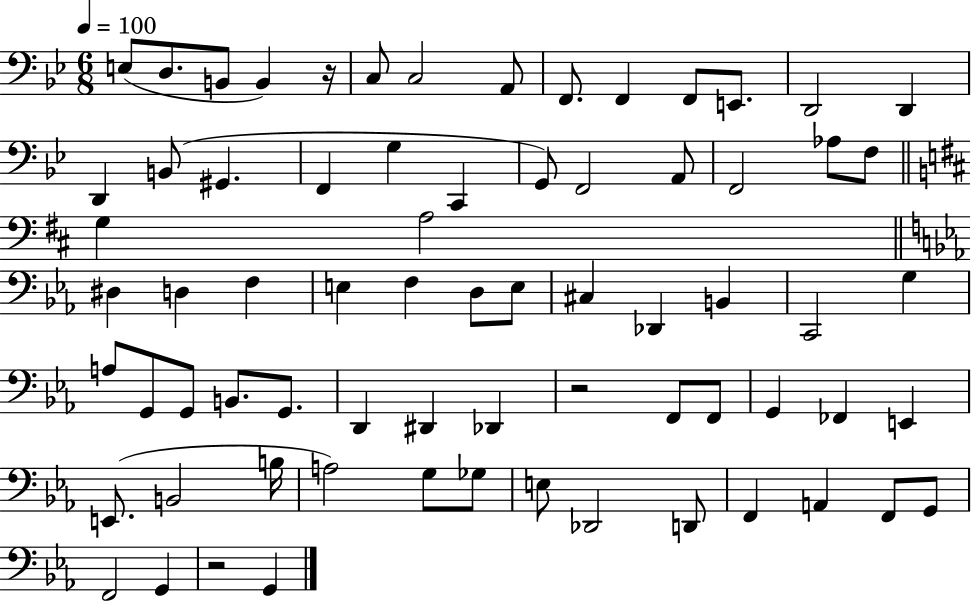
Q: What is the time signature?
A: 6/8